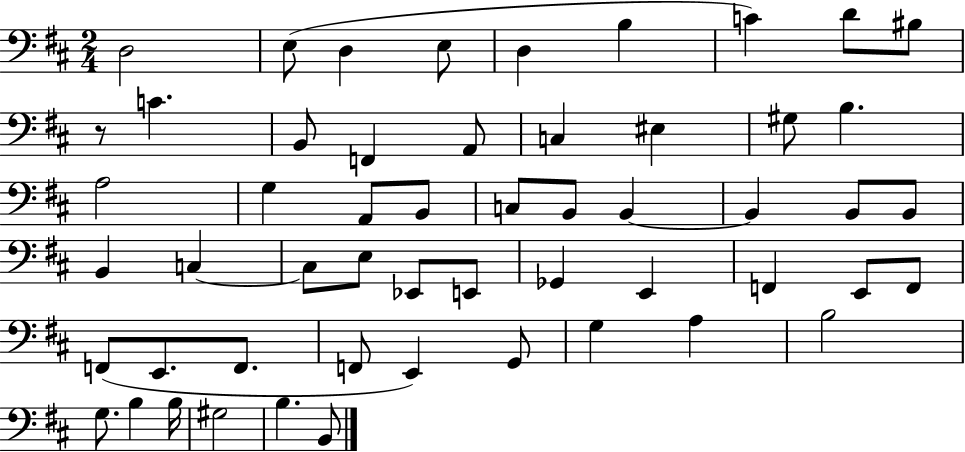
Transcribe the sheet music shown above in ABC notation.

X:1
T:
M:2/4
L:1/8
K:D clef=bass
D,4 | (E, D,2 E, | D,2 B,2 | =C2) D ^B, |
z =C3 | B,, =F,,2 A,, | =C,2 ^E,2 | ^G, B,3 |
A,4 | G,2 A,, B,, | =C, B,, B,,2- | B,,2 B,, B,, |
B,,2 =C,2- | =C, E, _E,, =E,, | _G,,2 E,,2 | =F,,2 E,, =F,, |
(=F,, E,,3/2 =F,,3/2 | =F,, E,,2) G,, | G,2 A,2 | B,4 |
G,3/2 B,2 B,/2 | ^G,4 | B,3 B,, |]